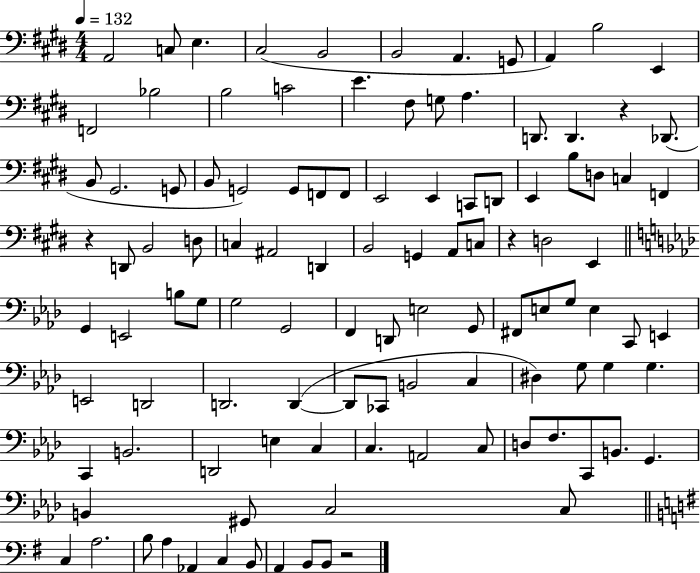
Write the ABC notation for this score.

X:1
T:
M:4/4
L:1/8
Q:1/4=132
K:E clef=bass
A,,4 =C, E,3 | (C,4 B,,4 | B,,4 A,,3 =G,, | A,,2) B,4 E,,2 |
=F,,4 _B,4 | B,4 =C4 | E3 F, =G, A,3 | =D,,3/2 =D,,3 z2 (_D,,3/2 |
B,, G,,6 =G,, | B,, =G,,4) =G,, =F,, =F,, | E,,4 E,,2 =C,, =D,, | E,,2 B, =D, =C,2 =F,,2 |
z2 =D,, B,,4 =D, | =C,2 ^A,,4 =D,,2 | B,,4 =G,,2 A,, =C, | z2 =D,4 E,,2 ||
K:Ab clef=bass
G,,2 =E,,4 =B, G, | G,4 G,,4 | F,,2 =D,, =E,4 G,, | ^F,, =E, G, =E,2 C,, =E,,2 |
=E,,4 =D,,4 | =D,,6 (=D,,2- | =D,, _C,, =B,,4 =C,2 | ^D,2) G, G,2 G,3 |
C,,2 =B,,6 | =D,,4 =E,2 C,2 | C,3 =A,,4 C, | =D, F,3/2 C,, =B,,3/2 G,,3 |
=B,,2 ^G,, C,4 C, ||
K:G clef=bass
C,2 A,6 | B, A,2 _A,,2 C,2 B,, | A,,2 B,, B,, z4 |]